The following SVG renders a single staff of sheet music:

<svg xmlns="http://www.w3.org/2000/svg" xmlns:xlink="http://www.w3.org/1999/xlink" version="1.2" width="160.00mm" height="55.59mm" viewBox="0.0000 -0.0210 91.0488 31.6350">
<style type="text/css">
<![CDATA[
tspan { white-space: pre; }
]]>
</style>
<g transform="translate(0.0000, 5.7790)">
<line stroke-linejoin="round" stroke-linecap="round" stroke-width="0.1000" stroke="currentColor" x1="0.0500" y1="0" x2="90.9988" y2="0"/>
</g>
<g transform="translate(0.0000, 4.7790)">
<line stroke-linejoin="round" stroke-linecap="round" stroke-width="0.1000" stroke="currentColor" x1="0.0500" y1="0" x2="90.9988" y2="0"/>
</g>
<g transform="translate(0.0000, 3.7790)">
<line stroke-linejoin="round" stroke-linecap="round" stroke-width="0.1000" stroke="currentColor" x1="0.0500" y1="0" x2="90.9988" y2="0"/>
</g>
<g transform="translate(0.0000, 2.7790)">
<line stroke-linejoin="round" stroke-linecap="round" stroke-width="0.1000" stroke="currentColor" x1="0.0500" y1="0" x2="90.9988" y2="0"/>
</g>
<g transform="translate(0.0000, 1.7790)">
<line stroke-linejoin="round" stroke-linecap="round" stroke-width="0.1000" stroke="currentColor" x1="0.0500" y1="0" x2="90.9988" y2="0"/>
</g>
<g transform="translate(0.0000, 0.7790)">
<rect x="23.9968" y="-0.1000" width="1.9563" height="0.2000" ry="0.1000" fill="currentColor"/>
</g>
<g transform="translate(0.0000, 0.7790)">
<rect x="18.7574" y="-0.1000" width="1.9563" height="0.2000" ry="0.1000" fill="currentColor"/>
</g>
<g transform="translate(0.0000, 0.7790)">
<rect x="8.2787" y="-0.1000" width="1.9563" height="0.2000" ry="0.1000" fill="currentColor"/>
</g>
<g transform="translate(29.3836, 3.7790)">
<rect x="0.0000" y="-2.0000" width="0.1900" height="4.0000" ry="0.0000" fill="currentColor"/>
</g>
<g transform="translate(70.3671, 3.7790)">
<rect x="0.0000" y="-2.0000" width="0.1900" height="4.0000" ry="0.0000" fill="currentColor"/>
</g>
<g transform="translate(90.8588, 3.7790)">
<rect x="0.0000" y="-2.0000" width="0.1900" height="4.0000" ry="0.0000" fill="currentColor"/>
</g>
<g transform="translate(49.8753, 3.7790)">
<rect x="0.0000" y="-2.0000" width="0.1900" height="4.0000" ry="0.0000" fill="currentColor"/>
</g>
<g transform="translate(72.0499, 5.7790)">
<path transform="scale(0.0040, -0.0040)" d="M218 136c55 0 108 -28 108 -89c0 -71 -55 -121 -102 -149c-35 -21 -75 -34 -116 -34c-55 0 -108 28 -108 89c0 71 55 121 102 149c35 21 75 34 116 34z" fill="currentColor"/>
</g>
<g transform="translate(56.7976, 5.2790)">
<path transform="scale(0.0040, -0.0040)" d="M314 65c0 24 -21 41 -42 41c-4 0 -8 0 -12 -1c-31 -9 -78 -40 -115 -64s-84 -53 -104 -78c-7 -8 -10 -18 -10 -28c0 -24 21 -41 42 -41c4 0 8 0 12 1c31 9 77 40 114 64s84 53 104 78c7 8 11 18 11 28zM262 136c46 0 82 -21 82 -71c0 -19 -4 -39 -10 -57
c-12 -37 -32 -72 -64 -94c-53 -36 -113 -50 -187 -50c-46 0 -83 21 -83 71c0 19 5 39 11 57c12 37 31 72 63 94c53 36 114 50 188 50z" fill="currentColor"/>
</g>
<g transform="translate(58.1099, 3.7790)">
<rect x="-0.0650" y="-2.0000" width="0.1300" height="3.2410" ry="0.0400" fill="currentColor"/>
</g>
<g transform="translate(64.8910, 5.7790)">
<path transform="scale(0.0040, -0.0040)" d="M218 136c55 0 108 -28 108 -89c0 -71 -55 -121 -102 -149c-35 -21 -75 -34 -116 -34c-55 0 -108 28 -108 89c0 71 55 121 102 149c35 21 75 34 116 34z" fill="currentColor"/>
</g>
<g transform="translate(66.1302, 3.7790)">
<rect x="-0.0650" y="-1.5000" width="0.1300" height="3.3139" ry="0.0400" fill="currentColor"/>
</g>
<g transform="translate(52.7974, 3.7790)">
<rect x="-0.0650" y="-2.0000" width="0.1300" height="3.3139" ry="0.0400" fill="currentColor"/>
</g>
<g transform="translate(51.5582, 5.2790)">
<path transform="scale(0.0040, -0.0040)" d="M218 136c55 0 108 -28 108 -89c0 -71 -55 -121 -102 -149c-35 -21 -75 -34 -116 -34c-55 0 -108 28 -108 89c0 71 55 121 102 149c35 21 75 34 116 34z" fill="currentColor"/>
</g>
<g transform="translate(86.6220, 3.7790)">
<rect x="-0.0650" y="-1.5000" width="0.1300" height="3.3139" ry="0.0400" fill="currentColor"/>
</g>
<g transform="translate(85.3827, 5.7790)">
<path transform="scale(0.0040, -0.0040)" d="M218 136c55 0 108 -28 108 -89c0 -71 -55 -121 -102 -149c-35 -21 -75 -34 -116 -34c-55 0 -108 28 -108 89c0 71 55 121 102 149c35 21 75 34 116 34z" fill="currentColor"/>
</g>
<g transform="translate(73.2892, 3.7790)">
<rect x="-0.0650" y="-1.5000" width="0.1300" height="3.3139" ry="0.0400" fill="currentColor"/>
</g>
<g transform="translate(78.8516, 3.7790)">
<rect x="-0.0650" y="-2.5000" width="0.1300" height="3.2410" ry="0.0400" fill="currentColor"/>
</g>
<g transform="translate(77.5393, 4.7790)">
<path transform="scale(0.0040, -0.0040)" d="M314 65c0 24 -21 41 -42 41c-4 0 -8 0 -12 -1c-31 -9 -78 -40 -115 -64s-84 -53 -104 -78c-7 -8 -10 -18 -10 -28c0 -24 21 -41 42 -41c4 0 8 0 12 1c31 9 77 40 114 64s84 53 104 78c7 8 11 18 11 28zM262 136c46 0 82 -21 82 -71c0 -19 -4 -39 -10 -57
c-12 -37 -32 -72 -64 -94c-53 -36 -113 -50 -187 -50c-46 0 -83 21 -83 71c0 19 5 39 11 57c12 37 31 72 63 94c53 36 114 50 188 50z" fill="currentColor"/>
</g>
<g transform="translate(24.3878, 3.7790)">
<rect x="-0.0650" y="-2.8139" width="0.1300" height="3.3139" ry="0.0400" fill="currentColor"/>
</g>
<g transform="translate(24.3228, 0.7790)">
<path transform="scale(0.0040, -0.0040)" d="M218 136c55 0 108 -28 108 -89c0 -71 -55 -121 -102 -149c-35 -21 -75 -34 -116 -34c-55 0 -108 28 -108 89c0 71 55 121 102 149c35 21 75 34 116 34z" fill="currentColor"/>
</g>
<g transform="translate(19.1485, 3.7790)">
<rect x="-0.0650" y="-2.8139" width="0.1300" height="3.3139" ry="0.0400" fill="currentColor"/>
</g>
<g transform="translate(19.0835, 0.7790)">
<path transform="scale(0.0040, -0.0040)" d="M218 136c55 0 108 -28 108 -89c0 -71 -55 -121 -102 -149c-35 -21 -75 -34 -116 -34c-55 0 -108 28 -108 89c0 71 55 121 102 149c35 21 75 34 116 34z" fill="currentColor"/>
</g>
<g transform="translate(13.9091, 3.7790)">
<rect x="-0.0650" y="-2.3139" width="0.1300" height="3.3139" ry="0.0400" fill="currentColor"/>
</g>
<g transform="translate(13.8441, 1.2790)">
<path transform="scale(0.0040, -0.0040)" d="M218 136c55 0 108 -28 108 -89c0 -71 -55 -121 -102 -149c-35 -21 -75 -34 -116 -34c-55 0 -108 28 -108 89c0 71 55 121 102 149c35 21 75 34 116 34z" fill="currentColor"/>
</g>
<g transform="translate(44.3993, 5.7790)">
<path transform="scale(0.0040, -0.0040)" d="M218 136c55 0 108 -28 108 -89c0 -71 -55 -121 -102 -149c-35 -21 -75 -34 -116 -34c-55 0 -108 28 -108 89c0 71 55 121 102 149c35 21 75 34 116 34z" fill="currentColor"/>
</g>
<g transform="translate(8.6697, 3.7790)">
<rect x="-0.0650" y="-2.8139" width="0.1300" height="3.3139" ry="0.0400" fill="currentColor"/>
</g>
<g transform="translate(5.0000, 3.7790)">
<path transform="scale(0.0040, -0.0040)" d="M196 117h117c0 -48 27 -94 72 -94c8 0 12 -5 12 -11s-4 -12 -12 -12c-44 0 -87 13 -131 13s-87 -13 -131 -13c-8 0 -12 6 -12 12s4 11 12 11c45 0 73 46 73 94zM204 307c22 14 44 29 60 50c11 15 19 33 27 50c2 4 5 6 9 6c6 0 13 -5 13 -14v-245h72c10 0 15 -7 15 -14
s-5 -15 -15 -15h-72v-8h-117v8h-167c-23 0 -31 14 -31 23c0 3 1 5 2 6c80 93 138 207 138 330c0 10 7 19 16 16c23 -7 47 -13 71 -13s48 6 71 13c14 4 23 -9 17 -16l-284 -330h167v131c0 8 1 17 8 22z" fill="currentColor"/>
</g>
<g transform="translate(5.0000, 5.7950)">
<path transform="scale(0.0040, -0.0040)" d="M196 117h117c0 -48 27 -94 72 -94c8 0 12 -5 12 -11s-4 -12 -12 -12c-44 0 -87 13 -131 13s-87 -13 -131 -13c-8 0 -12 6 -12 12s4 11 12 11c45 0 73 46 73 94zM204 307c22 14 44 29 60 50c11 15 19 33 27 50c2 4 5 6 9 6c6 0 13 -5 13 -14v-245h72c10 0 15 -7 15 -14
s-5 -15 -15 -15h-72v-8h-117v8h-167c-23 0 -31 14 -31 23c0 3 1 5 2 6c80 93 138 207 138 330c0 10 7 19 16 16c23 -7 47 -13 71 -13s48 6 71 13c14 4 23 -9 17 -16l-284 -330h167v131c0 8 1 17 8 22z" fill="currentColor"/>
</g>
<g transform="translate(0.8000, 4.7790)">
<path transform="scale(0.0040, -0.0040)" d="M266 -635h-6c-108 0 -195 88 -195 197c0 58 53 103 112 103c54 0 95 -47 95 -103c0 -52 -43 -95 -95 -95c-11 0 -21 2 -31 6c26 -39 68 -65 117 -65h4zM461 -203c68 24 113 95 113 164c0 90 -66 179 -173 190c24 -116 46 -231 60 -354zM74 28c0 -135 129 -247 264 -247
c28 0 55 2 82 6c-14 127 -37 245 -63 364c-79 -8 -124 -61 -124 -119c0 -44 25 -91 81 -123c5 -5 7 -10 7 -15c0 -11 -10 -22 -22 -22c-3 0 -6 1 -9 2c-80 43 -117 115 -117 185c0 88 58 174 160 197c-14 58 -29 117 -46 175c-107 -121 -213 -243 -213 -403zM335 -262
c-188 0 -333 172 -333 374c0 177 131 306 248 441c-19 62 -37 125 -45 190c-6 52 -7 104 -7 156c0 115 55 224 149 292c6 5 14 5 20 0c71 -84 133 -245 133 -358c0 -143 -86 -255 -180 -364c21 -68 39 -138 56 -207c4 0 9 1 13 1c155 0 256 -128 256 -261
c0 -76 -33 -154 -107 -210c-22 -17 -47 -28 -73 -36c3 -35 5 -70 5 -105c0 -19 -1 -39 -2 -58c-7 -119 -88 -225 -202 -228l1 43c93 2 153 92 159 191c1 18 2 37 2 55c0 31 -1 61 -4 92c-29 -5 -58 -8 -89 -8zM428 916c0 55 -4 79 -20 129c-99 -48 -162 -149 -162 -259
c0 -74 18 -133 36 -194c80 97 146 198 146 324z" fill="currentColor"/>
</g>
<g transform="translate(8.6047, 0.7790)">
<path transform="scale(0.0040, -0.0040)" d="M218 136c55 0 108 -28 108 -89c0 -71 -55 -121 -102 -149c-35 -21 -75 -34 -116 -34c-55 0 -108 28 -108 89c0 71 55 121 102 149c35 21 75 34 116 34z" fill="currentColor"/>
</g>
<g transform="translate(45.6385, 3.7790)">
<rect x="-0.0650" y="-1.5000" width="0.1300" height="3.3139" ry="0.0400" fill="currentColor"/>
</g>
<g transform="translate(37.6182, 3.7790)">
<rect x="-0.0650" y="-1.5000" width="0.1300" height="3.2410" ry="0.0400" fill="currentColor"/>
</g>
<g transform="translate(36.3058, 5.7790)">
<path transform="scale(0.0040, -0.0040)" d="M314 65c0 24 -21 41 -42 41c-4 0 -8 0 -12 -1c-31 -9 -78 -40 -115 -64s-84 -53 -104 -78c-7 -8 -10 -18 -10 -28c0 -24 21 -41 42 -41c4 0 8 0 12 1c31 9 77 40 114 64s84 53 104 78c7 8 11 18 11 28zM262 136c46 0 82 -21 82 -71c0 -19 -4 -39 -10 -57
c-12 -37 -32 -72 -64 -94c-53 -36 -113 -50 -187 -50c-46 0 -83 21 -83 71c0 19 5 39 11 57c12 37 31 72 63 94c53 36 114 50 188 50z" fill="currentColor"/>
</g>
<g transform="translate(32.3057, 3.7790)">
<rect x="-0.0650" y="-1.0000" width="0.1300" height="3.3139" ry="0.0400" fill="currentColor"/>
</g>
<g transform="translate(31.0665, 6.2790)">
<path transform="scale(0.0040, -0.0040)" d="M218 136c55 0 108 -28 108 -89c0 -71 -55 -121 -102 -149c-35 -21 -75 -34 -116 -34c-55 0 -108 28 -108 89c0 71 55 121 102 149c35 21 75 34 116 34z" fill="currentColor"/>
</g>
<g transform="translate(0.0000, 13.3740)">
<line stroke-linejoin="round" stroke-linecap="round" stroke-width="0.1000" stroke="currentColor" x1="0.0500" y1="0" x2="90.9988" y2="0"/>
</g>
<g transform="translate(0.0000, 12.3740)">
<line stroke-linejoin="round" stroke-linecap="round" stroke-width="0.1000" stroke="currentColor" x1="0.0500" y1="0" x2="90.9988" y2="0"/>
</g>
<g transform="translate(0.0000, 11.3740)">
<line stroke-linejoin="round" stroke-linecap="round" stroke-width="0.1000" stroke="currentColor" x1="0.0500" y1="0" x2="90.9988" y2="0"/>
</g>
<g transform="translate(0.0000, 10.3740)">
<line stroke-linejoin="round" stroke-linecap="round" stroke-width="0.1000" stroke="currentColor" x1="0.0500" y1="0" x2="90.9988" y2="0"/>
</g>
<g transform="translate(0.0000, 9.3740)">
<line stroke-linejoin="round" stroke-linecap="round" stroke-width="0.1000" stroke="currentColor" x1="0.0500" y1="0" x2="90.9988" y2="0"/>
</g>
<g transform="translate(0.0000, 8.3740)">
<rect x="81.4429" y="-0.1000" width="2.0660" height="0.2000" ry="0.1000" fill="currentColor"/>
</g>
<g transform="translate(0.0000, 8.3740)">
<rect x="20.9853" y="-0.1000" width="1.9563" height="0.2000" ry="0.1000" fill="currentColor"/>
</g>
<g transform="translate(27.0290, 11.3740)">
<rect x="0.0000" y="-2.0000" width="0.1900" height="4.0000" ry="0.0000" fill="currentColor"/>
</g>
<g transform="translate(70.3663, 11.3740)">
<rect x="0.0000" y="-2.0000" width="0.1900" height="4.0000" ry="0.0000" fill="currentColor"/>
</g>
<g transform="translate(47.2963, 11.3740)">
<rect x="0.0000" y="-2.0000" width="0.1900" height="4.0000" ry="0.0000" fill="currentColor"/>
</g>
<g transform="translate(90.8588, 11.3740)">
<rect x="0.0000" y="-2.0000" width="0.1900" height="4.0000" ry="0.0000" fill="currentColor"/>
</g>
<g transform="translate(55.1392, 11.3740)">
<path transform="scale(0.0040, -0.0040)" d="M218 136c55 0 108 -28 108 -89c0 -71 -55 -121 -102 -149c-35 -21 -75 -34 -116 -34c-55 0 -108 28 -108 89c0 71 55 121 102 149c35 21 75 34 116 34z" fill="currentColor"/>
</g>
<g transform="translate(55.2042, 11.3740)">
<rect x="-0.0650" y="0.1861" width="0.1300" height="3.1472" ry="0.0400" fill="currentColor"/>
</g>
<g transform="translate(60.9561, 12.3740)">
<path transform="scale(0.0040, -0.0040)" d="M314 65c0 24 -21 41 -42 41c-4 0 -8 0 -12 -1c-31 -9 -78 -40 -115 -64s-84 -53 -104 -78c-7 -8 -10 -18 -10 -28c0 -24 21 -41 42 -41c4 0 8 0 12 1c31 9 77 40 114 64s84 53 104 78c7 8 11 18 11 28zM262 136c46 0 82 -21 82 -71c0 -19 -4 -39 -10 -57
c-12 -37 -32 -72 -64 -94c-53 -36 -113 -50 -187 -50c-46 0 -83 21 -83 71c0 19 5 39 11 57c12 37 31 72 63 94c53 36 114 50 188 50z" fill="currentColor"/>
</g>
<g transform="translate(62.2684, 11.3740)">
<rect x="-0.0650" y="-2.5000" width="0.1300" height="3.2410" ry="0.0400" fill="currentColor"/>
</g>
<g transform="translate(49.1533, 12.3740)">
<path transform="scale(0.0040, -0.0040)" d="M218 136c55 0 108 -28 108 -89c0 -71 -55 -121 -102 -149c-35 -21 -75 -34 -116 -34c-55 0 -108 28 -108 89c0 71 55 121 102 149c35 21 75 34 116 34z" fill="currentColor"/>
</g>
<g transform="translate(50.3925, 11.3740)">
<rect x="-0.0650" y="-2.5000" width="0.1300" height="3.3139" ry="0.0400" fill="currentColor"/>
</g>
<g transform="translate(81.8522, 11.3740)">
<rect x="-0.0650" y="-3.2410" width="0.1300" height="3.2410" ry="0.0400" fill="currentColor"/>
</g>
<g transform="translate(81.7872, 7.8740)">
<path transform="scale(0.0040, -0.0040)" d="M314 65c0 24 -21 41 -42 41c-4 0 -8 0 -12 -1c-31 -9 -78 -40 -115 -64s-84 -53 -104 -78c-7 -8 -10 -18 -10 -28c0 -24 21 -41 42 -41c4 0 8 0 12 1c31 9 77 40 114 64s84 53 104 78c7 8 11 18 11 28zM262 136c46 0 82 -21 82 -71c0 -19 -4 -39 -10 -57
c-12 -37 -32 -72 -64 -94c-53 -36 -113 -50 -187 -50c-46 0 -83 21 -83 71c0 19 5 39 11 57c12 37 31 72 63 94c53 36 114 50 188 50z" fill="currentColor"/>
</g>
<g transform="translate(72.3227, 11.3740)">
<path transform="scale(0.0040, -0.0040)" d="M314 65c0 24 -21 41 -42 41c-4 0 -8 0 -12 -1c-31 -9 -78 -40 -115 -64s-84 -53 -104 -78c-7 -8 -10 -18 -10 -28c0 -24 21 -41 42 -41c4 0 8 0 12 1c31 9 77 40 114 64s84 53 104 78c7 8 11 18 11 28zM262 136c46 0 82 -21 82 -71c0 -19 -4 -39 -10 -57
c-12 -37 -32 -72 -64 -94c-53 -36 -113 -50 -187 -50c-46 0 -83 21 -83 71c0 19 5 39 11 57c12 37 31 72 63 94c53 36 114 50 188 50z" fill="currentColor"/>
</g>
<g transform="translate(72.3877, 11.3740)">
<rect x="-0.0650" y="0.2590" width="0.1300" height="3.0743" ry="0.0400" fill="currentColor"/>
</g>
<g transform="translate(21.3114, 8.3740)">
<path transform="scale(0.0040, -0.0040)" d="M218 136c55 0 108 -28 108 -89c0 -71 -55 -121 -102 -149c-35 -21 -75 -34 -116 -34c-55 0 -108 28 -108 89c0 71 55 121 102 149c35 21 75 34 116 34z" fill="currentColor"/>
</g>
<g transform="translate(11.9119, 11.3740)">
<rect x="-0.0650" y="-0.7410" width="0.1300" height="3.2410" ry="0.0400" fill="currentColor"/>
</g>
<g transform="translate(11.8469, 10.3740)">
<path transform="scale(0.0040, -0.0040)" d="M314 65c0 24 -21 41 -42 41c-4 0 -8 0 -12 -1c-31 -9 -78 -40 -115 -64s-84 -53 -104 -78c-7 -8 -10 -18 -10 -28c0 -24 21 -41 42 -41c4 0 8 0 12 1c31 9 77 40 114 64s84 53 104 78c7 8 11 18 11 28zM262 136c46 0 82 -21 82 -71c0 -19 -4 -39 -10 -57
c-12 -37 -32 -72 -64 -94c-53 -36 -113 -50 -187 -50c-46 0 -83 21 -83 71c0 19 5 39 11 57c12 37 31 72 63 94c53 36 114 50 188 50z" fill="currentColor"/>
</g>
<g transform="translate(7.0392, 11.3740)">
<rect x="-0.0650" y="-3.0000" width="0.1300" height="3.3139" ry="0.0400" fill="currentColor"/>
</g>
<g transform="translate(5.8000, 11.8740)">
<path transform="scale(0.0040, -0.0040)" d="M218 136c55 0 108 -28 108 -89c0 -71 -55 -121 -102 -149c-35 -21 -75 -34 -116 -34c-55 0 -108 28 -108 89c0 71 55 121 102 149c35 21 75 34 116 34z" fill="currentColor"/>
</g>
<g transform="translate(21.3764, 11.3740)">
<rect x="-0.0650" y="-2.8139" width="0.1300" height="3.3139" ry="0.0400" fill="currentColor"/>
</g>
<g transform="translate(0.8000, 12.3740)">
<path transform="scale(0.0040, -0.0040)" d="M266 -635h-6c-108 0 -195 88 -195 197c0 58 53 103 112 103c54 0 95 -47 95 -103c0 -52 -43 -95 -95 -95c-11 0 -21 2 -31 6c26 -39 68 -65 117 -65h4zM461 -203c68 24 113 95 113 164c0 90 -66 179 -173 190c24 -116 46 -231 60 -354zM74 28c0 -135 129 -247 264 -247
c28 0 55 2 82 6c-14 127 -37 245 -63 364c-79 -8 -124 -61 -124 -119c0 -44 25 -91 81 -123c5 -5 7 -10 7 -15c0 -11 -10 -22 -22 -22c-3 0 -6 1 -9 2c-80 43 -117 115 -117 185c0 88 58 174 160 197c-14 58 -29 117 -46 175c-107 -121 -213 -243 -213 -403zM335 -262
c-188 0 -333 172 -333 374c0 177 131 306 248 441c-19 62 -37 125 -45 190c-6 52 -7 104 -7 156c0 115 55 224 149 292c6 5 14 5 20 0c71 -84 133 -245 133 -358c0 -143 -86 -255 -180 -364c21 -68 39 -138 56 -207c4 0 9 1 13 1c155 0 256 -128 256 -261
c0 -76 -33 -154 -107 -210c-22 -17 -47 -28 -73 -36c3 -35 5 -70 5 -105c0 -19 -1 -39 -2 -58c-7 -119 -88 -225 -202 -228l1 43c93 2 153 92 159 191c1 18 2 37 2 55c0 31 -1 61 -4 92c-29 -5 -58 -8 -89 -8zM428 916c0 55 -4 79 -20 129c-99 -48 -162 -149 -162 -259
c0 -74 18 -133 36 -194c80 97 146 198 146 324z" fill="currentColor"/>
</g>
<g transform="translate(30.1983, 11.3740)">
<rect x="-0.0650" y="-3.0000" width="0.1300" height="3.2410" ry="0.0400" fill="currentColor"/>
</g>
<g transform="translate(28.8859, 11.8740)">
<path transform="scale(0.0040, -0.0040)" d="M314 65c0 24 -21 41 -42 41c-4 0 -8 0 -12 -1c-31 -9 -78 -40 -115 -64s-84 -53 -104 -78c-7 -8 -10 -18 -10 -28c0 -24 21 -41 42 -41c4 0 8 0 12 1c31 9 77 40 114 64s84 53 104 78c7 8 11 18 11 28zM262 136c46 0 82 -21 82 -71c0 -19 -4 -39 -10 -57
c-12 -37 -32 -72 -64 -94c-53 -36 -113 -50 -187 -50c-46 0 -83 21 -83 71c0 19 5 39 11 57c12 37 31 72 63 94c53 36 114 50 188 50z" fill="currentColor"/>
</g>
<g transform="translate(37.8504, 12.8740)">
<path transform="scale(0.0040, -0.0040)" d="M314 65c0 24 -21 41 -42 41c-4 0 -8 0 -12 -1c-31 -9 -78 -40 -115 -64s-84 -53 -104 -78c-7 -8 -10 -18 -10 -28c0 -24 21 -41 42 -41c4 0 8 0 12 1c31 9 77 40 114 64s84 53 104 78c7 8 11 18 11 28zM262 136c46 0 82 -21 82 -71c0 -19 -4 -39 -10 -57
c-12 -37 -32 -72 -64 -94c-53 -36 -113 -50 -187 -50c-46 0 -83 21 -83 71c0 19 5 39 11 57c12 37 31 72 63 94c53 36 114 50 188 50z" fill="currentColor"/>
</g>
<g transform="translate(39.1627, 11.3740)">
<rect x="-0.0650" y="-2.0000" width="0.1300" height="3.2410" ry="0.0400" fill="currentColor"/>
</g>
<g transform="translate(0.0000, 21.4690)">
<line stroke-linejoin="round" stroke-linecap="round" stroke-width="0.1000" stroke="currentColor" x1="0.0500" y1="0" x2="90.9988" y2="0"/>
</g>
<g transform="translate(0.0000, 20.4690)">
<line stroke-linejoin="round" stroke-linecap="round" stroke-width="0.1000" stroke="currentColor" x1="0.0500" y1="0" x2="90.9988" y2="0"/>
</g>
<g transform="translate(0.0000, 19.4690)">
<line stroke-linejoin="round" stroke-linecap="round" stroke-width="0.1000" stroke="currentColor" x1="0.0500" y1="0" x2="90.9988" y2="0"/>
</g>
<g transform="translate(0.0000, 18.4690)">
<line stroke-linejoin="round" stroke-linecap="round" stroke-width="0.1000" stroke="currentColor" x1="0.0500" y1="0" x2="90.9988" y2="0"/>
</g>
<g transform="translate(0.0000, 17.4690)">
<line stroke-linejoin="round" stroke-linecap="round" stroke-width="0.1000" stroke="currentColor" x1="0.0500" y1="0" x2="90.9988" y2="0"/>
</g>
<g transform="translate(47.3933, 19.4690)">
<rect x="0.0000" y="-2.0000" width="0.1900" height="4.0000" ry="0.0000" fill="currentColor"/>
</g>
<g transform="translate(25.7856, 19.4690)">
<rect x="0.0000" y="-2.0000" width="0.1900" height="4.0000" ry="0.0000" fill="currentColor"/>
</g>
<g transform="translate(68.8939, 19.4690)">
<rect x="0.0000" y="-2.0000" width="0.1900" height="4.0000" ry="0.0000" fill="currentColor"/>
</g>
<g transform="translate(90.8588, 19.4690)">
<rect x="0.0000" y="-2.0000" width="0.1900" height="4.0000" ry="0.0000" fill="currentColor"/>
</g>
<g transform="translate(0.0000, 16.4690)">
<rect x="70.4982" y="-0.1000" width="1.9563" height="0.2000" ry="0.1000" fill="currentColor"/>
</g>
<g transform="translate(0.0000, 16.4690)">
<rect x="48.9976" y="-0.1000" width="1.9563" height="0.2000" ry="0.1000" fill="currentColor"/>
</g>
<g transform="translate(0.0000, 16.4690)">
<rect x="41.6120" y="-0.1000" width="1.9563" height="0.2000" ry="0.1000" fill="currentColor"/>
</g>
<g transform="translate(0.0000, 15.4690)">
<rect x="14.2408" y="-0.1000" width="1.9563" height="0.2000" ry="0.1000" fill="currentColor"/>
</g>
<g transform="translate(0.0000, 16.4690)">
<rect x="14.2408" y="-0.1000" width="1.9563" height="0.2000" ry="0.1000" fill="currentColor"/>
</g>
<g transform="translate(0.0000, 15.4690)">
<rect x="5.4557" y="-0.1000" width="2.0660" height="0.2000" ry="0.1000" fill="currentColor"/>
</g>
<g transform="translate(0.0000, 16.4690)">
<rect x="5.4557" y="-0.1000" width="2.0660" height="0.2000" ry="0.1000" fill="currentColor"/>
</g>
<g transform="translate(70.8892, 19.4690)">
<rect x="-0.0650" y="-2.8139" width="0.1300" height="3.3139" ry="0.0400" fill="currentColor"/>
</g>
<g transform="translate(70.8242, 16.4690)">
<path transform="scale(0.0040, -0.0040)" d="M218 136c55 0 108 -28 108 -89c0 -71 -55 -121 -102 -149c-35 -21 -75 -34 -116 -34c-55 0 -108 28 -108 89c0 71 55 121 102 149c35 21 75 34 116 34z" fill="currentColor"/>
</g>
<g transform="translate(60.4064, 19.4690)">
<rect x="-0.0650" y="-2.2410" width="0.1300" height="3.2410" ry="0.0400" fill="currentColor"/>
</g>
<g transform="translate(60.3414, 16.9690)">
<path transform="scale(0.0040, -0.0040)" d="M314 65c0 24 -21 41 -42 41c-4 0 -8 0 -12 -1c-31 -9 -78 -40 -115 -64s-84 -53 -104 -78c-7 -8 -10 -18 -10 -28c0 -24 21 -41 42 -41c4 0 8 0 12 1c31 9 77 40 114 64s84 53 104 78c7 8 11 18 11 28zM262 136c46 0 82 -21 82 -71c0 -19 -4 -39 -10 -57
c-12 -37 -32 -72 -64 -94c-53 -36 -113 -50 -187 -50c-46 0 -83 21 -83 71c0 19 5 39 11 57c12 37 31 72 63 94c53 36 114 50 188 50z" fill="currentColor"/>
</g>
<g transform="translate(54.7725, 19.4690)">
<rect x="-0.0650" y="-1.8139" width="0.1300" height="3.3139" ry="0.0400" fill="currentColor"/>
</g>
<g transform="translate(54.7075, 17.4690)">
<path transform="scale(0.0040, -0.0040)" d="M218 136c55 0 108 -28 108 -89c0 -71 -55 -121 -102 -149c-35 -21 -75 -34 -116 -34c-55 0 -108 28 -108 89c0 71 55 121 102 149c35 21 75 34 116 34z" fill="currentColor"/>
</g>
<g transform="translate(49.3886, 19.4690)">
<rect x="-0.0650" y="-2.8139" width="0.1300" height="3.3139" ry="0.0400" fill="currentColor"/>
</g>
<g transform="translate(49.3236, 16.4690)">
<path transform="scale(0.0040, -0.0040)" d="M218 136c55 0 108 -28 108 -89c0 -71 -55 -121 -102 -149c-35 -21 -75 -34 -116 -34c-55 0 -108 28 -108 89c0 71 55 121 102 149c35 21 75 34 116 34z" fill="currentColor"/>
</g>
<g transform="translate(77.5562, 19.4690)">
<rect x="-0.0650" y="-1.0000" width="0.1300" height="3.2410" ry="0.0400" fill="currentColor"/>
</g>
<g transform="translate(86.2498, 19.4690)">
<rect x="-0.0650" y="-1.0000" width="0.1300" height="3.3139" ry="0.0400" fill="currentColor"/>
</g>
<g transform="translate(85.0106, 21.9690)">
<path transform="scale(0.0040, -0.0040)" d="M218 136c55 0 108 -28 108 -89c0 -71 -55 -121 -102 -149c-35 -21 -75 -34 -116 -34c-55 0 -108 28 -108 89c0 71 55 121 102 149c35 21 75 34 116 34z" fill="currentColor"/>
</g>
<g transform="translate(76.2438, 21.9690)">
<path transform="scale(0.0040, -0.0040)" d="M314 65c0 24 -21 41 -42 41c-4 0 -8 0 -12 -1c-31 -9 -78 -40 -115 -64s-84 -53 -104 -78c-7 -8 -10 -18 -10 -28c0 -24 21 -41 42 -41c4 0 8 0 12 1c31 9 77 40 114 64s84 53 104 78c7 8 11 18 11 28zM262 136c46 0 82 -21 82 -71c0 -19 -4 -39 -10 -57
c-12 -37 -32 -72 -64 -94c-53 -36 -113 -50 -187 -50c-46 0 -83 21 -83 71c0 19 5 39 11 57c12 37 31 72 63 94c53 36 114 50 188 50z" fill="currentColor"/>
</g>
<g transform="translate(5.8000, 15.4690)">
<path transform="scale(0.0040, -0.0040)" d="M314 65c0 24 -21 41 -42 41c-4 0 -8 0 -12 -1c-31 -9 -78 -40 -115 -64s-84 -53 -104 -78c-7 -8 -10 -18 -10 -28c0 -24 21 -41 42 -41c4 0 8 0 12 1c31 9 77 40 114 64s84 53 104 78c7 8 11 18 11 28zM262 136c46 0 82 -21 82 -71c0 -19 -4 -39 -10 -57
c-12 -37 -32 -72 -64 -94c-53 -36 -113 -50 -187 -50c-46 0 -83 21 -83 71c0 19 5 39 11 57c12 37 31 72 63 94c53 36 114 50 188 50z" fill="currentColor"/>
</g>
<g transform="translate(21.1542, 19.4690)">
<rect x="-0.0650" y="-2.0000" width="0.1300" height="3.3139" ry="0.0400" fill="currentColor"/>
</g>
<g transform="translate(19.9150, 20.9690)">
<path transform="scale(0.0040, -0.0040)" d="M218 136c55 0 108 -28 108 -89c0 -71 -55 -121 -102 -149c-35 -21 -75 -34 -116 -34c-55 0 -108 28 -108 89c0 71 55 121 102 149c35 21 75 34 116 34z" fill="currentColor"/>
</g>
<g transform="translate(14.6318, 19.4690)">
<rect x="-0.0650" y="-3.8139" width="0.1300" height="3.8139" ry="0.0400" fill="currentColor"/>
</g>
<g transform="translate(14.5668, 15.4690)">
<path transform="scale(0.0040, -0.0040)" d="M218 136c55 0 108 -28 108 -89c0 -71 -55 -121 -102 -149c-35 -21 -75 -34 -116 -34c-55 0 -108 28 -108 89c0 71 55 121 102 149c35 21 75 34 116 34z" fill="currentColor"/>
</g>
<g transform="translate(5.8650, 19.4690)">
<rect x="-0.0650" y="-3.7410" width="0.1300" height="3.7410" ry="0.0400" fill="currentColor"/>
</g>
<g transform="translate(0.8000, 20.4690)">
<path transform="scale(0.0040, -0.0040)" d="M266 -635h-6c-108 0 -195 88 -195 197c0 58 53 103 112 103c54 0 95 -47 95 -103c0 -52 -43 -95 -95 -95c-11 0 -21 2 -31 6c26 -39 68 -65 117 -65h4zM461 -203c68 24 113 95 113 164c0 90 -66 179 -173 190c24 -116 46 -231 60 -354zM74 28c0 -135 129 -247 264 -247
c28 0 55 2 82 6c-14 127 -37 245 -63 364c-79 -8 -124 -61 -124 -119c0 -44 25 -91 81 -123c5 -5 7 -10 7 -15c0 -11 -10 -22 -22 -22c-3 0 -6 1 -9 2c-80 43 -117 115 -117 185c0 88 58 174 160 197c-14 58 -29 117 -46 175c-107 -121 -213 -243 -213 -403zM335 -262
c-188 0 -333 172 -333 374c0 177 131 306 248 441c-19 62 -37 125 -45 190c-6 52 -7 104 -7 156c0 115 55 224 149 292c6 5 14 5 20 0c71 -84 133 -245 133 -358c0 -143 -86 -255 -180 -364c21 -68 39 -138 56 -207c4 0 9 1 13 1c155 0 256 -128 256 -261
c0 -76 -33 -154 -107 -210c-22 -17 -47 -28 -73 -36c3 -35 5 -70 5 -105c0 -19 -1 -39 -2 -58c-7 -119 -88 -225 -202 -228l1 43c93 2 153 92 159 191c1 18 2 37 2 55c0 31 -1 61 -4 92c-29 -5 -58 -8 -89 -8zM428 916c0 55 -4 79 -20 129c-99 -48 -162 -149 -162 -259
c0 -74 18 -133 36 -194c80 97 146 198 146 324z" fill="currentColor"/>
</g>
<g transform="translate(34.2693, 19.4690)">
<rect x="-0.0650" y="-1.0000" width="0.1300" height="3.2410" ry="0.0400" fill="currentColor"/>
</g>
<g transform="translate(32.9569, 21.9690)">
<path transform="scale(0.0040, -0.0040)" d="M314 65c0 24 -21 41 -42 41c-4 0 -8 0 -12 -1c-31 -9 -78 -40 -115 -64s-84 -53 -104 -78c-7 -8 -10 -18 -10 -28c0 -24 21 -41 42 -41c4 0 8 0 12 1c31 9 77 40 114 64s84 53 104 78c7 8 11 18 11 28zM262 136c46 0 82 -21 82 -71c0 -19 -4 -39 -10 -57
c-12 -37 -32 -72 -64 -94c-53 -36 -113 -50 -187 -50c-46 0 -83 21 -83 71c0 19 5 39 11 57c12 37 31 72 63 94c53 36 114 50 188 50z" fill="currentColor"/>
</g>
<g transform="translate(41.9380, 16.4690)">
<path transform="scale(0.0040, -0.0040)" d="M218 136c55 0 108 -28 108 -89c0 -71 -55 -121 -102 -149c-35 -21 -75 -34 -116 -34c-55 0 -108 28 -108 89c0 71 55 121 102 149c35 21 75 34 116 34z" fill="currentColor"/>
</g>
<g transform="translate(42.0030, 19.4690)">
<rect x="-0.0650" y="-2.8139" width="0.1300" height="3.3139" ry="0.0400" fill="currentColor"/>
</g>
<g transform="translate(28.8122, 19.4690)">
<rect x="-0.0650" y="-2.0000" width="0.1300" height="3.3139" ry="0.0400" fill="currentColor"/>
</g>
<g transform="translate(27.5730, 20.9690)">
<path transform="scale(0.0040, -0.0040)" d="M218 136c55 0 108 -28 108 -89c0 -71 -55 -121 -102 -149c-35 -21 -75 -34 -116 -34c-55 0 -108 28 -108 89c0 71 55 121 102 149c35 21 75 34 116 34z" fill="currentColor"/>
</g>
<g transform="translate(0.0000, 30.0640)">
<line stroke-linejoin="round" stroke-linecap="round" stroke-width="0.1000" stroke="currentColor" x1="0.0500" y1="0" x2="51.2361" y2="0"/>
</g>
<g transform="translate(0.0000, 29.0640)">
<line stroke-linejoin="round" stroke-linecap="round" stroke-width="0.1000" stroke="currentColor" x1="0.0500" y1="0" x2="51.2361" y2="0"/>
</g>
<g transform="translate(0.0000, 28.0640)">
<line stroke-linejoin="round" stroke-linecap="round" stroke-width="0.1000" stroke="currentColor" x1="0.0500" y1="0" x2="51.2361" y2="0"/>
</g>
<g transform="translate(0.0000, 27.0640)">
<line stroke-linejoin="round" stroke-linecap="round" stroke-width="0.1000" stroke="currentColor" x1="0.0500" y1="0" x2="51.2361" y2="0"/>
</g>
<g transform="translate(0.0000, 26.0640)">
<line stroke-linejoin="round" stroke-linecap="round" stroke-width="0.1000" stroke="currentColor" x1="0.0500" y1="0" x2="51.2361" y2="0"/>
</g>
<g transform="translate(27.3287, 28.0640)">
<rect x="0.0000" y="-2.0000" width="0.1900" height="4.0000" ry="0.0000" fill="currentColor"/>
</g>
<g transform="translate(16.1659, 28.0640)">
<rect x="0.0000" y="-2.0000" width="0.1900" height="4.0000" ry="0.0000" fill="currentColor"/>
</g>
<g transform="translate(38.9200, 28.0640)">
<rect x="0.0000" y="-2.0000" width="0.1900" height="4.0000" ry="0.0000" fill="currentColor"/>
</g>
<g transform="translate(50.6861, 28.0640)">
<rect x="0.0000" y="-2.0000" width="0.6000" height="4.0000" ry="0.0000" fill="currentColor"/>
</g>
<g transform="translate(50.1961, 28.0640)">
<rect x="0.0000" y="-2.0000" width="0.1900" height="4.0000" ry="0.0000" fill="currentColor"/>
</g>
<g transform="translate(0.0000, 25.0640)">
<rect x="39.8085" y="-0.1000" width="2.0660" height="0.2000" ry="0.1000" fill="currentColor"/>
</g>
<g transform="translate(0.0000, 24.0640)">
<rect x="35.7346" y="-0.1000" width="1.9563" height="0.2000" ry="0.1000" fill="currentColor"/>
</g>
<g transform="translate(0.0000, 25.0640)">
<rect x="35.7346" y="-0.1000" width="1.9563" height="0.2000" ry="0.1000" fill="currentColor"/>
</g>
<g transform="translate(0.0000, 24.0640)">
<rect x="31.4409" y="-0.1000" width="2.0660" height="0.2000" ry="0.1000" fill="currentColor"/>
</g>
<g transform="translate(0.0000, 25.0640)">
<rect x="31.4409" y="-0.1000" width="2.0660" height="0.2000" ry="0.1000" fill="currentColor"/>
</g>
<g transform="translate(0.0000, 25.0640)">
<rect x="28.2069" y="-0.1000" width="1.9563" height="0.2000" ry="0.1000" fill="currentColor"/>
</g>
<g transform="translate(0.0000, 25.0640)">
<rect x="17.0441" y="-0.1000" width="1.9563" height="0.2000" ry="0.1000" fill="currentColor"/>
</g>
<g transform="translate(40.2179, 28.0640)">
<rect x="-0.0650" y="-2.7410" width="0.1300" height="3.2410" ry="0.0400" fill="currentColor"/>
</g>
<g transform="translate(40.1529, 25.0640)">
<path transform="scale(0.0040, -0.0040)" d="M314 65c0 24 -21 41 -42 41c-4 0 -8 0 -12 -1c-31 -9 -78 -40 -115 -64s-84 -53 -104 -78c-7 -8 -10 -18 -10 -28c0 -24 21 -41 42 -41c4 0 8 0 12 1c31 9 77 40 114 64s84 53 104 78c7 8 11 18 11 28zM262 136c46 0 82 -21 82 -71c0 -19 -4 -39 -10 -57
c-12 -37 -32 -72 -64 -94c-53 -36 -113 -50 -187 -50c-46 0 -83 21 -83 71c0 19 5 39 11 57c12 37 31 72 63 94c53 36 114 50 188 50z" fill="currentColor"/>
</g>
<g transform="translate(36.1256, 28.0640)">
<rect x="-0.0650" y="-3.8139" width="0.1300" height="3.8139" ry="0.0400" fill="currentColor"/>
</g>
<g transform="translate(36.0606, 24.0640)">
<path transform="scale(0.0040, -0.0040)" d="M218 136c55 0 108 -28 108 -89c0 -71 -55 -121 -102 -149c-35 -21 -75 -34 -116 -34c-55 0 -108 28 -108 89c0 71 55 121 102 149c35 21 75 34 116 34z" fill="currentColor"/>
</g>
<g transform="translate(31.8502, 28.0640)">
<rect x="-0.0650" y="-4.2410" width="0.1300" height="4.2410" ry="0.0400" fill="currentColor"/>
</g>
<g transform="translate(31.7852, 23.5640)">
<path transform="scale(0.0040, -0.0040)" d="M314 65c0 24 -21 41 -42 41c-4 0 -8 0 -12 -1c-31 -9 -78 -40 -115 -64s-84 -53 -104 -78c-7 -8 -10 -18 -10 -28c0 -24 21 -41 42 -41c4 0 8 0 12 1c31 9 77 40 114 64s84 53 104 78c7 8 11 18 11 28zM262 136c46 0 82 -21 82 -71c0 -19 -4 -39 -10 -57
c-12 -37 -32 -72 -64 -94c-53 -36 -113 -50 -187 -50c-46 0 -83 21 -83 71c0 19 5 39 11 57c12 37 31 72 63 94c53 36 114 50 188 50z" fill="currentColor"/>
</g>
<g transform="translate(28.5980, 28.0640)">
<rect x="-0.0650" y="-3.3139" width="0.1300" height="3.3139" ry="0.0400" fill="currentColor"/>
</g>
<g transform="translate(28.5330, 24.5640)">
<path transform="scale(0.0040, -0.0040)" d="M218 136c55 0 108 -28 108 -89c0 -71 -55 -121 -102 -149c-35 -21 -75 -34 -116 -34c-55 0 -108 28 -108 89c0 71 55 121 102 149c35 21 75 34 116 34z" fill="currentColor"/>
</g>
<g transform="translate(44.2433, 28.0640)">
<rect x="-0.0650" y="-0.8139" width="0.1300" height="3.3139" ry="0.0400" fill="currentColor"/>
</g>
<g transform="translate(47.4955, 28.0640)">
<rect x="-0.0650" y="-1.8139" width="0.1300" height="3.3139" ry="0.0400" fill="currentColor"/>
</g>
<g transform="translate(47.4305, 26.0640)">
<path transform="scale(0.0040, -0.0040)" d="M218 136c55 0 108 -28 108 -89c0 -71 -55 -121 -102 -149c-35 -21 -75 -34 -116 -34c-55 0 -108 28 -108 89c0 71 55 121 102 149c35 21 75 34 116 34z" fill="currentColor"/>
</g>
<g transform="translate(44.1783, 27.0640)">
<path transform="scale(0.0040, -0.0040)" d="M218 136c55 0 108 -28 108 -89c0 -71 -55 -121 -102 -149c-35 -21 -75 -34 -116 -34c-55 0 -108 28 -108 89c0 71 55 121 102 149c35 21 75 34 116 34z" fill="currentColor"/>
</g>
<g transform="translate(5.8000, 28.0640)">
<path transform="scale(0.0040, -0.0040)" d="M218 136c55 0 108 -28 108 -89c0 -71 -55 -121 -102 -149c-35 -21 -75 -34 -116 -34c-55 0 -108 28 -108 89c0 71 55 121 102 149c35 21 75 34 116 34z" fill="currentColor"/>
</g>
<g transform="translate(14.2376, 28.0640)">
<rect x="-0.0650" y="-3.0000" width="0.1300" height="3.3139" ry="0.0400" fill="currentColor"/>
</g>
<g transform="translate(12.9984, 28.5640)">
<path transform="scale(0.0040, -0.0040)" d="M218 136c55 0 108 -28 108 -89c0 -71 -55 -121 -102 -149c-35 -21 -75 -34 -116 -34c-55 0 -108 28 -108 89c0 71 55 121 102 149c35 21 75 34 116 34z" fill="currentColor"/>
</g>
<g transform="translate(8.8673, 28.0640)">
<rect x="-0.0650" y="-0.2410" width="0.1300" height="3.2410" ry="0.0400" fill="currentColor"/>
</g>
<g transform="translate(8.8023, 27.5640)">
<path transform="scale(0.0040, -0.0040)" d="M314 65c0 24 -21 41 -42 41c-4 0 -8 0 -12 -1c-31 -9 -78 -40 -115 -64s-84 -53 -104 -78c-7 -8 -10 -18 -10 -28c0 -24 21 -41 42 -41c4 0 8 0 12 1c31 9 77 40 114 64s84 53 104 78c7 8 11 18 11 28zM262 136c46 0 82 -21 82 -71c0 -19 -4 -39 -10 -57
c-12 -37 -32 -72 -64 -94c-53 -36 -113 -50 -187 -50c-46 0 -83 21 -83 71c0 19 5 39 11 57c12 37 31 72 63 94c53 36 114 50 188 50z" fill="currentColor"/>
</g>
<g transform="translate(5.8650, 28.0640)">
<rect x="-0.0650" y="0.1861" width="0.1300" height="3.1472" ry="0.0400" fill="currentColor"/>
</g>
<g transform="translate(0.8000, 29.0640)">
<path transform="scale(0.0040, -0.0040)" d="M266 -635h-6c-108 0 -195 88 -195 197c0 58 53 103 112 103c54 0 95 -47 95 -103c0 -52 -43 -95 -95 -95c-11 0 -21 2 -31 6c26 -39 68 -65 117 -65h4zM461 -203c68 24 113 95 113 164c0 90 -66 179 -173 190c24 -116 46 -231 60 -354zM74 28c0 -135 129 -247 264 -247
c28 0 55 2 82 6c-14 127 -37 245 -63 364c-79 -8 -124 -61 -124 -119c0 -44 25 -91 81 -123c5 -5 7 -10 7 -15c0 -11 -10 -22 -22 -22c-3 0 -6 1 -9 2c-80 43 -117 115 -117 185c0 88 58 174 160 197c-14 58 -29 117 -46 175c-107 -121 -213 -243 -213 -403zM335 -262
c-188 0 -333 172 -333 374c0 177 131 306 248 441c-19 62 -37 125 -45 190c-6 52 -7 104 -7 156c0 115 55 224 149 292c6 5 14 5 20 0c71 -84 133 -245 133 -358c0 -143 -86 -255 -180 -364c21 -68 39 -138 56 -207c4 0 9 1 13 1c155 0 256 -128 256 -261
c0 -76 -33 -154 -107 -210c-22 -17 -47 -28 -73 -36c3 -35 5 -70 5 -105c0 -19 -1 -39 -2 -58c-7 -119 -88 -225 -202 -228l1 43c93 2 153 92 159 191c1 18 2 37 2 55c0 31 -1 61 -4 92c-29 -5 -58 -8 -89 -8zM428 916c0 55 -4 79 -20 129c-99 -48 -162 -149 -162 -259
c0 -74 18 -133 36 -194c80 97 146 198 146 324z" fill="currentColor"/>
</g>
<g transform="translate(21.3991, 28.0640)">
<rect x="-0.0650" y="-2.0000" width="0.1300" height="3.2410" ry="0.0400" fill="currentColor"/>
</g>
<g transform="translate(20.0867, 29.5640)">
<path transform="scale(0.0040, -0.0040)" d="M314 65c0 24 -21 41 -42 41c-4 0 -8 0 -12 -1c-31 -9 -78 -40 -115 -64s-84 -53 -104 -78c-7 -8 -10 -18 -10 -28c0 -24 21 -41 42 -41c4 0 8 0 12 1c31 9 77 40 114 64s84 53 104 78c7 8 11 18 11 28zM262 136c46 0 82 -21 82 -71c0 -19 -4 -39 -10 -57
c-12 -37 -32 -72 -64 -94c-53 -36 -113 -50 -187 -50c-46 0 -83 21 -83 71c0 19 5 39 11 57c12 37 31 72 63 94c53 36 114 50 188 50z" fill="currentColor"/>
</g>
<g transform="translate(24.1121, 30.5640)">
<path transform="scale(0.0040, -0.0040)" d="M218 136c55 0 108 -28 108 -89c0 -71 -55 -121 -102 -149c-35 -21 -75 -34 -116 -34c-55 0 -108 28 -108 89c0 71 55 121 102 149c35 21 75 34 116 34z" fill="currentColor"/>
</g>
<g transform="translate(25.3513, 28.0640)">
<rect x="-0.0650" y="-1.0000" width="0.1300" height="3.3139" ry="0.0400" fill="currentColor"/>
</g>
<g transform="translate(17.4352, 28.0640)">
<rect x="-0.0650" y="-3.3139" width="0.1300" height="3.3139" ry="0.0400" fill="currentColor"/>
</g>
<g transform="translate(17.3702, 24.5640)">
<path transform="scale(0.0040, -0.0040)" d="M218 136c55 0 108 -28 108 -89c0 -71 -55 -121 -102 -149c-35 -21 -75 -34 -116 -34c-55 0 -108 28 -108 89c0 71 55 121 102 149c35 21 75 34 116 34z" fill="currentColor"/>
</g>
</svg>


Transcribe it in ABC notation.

X:1
T:
M:4/4
L:1/8
K:C
a2 g2 a2 a2 | D2 E4 E2 | F2 F4 E2 | E2 G4 E2 |
A2 d4 a2 | A4 F4 | G2 B2 G4 | B4 b4 |
c'4 c'2 F2 | F2 D4 a2 | a2 f2 g4 | a2 D4 D2 |
B2 c4 A2 | b2 F4 D2 | b2 d'4 c'2 | a4 d2 f2 |]